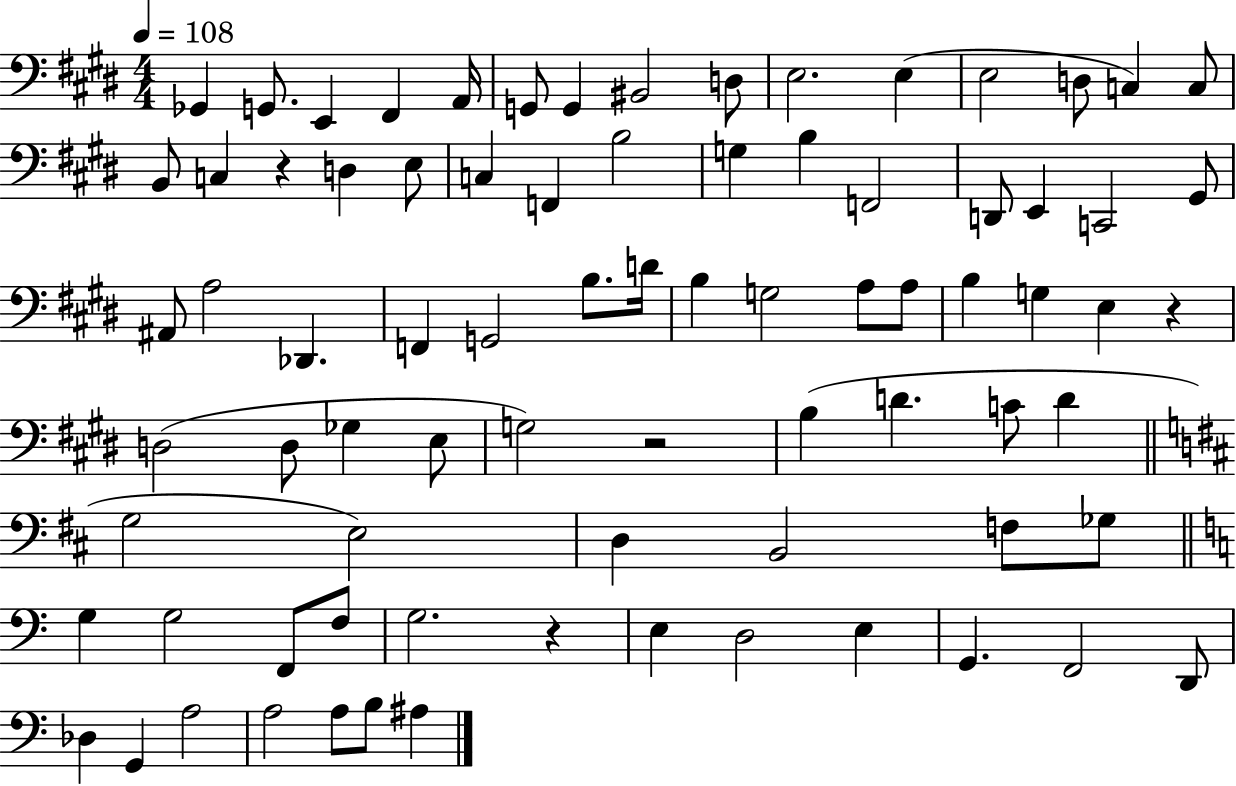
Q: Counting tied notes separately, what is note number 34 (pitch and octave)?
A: G2